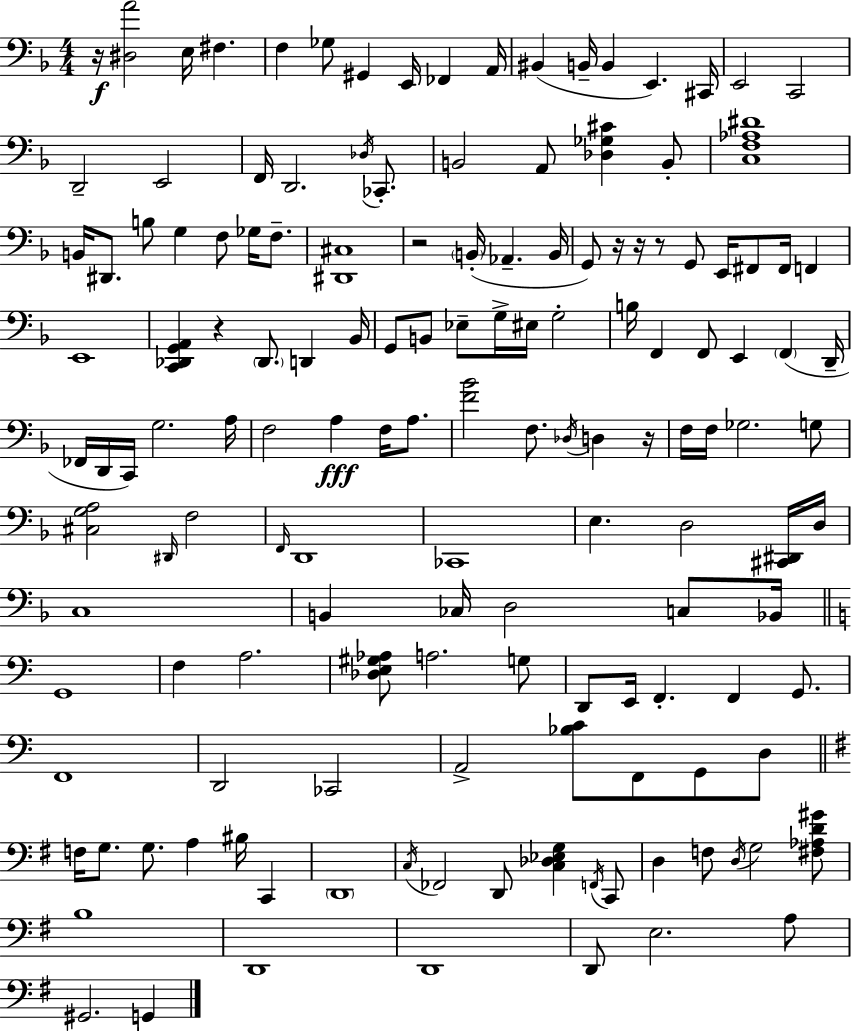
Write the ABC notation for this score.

X:1
T:
M:4/4
L:1/8
K:Dm clef=bass
!f!z/2 [^D,A]4 E,/2 ^F,3 | F,2 _G, ^G,,2 E,,/2 _F,,2 A,,/2 | (^B,,2 !tenuto!=B,,/2 =B,,2 E,,3) ^C,,/2 | E,,4 C,,4 |
!tenuto!D,,4 E,,4 | F,,/2 D,,6 {/_D,/2} ._C,,3/2 | =B,,4 A,, [_D,_G,^C]2 .=B,, | [C,F,_A,^D]8 |
=B,,/2 ^D,,3/2 =B, G,2 F, _G,/2 !tenuto!F,3/2 | [^D,,^C,]8 | z4 (.=B,,/2 !tenuto!_A,,3 =B,,/2 | G,,) z/2 z/2 z G,, E,,/2 ^F,, ^F,,/2 =F,,2 |
E,,8 | [C,,_D,,G,,A,,]2 z2 _D,,3/2 =D,,2 B,,/2 | G,, =B,, !tenuto!_E, !accent!G,/2 ^E,/2 .G,4 | =B,/2 F,,2 F,, E,,2 (F,,2 !tenuto!D,,/2 |
_F,,/2 D,,/2 C,,/2) G,6 A,/2 | F,4 !fff!A,2 F,/2 A,3/2 | [FB]4 F,3/2 {/_D,/2} =D,2 z/2 | F,/2 F,/2 _G,6 =G, |
[^C,G,A,]4 {^D,,/2} F,4 | {F,,/2} D,,8 | _C,,8 | E,3 D,4 [^C,,^D,,]/2 =D,/2 |
C,8 | =B,,2 _C,/2 D,4 =C, _B,,/2 ||
K:C clef=bass
G,,8 | F,2 A,6 | [_D,E,^G,_A,] =A,6 =G, | D,, E,,/2 .F,,3 F,,2 G,,3/2 |
F,,8 | D,,4 _C,,4 | !accent!A,,4 [_B,C] F,, G,, D, ||
K:G clef=bass
=F,/2 G,3/2 G,3/2 A,2 ^B,/2 C,,2 | D,,8 | {/C,/2} _F,,4 D,, [C,_D,_E,G,]2 {/=F,,/2} C,, | D,2 =F, {/D,/2} G,4 [^F,_A,D^G] |
B,8 | D,,8 | D,,8 | D,, E,6 A, |
^G,,6 =G,,2 |]